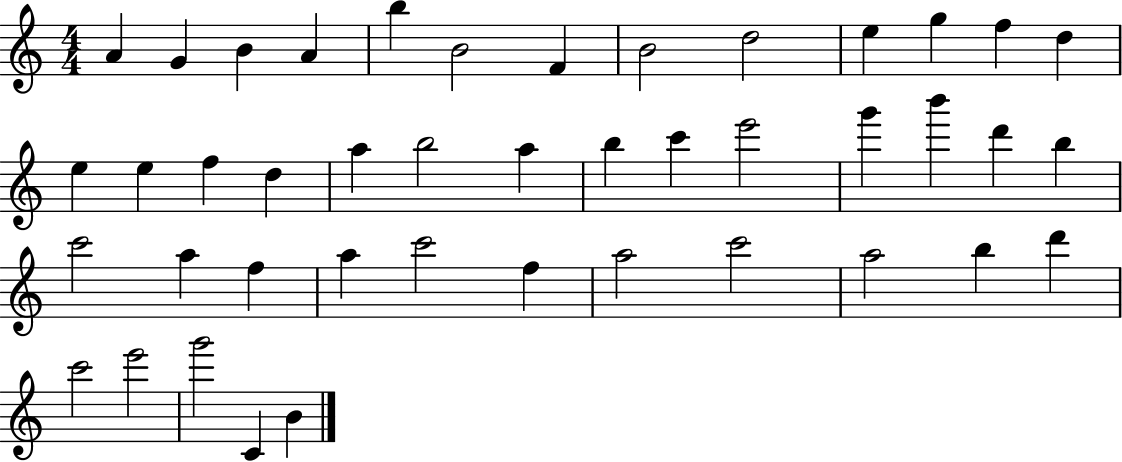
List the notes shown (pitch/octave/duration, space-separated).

A4/q G4/q B4/q A4/q B5/q B4/h F4/q B4/h D5/h E5/q G5/q F5/q D5/q E5/q E5/q F5/q D5/q A5/q B5/h A5/q B5/q C6/q E6/h G6/q B6/q D6/q B5/q C6/h A5/q F5/q A5/q C6/h F5/q A5/h C6/h A5/h B5/q D6/q C6/h E6/h G6/h C4/q B4/q